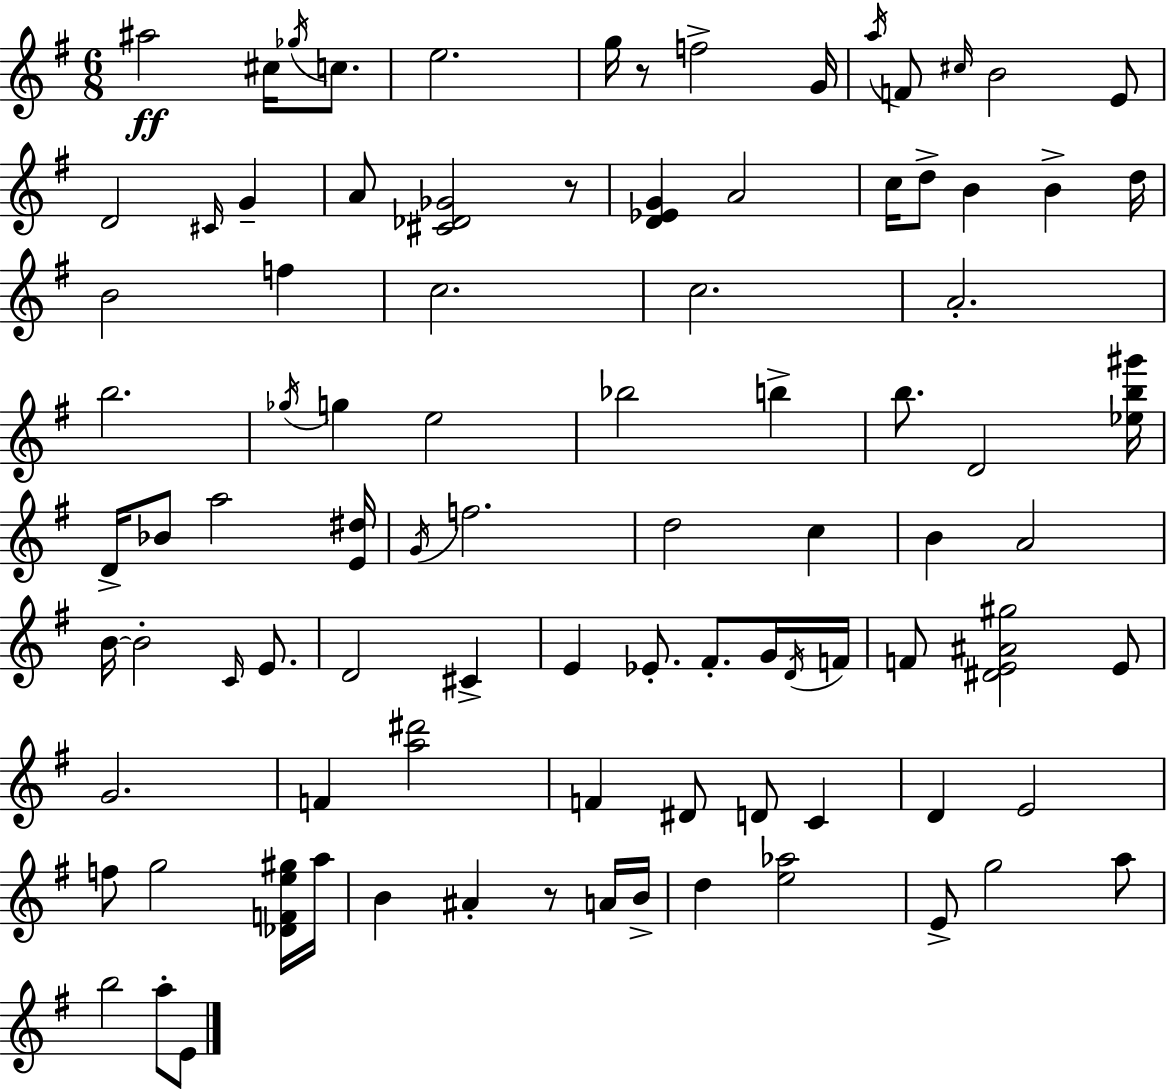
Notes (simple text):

A#5/h C#5/s {Gb5/s} C5/e. E5/h. G5/s R/e F5/h G4/s {A5/s} F4/e {C#5/s} B4/h E4/e D4/h {C#4/s} G4/q A4/e [C#4,Db4,Gb4]/h R/e [D4,Eb4,G4]/q A4/h C5/s D5/e B4/q B4/q D5/s B4/h F5/q C5/h. C5/h. A4/h. B5/h. {Gb5/s} G5/q E5/h Bb5/h B5/q B5/e. D4/h [Eb5,B5,G#6]/s D4/s Bb4/e A5/h [E4,D#5]/s {G4/s} F5/h. D5/h C5/q B4/q A4/h B4/s B4/h {C4/s} E4/e. D4/h C#4/q E4/q Eb4/e. F#4/e. G4/s {D4/s} F4/s F4/e [D#4,E4,A#4,G#5]/h E4/e G4/h. F4/q [A5,D#6]/h F4/q D#4/e D4/e C4/q D4/q E4/h F5/e G5/h [Db4,F4,E5,G#5]/s A5/s B4/q A#4/q R/e A4/s B4/s D5/q [E5,Ab5]/h E4/e G5/h A5/e B5/h A5/e E4/e